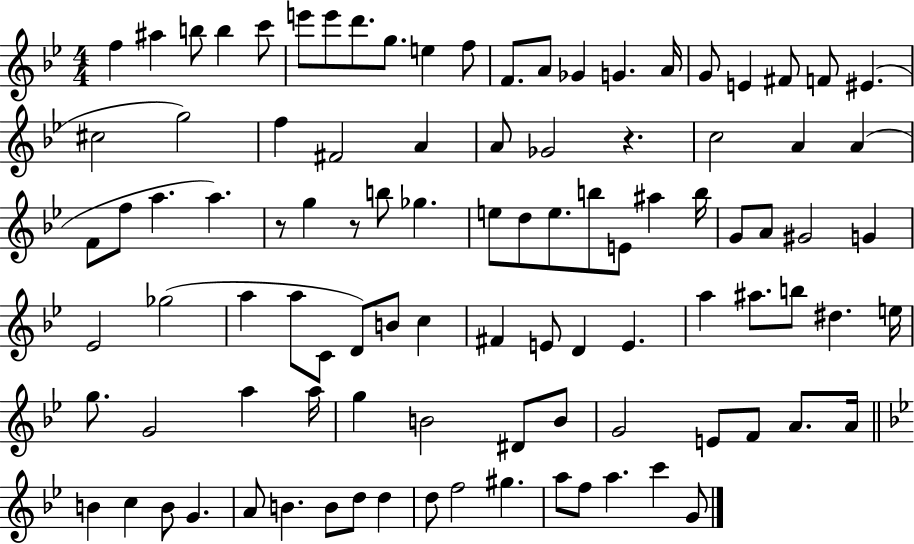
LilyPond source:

{
  \clef treble
  \numericTimeSignature
  \time 4/4
  \key bes \major
  f''4 ais''4 b''8 b''4 c'''8 | e'''8 e'''8 d'''8. g''8. e''4 f''8 | f'8. a'8 ges'4 g'4. a'16 | g'8 e'4 fis'8 f'8 eis'4.( | \break cis''2 g''2) | f''4 fis'2 a'4 | a'8 ges'2 r4. | c''2 a'4 a'4( | \break f'8 f''8 a''4. a''4.) | r8 g''4 r8 b''8 ges''4. | e''8 d''8 e''8. b''8 e'8 ais''4 b''16 | g'8 a'8 gis'2 g'4 | \break ees'2 ges''2( | a''4 a''8 c'8 d'8) b'8 c''4 | fis'4 e'8 d'4 e'4. | a''4 ais''8. b''8 dis''4. e''16 | \break g''8. g'2 a''4 a''16 | g''4 b'2 dis'8 b'8 | g'2 e'8 f'8 a'8. a'16 | \bar "||" \break \key g \minor b'4 c''4 b'8 g'4. | a'8 b'4. b'8 d''8 d''4 | d''8 f''2 gis''4. | a''8 f''8 a''4. c'''4 g'8 | \break \bar "|."
}